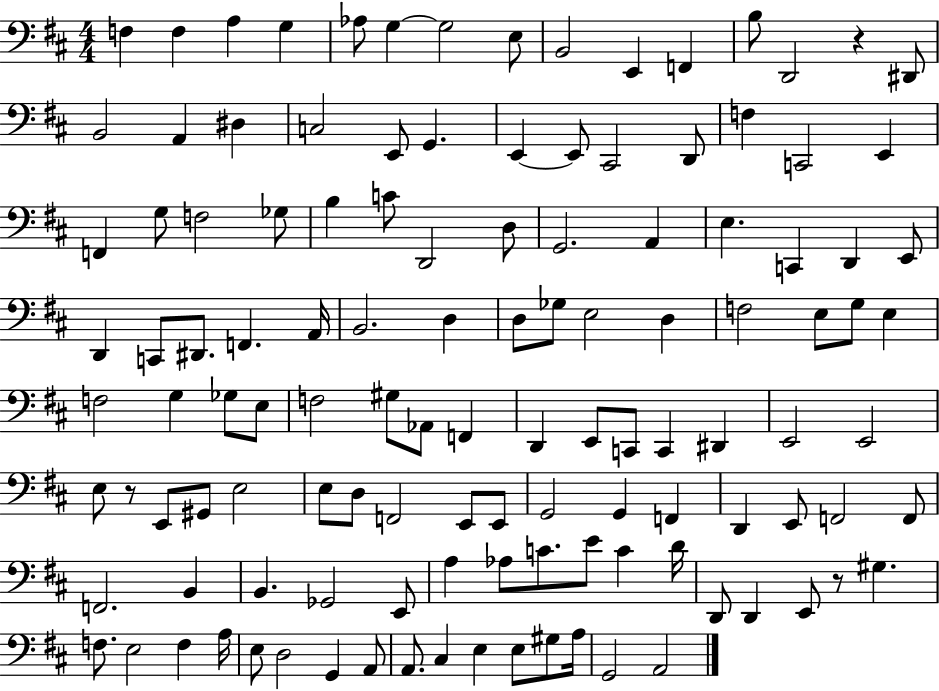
{
  \clef bass
  \numericTimeSignature
  \time 4/4
  \key d \major
  f4 f4 a4 g4 | aes8 g4~ g2 e8 | b,2 e,4 f,4 | b8 d,2 r4 dis,8 | \break b,2 a,4 dis4 | c2 e,8 g,4. | e,4~ e,8 cis,2 d,8 | f4 c,2 e,4 | \break f,4 g8 f2 ges8 | b4 c'8 d,2 d8 | g,2. a,4 | e4. c,4 d,4 e,8 | \break d,4 c,8 dis,8. f,4. a,16 | b,2. d4 | d8 ges8 e2 d4 | f2 e8 g8 e4 | \break f2 g4 ges8 e8 | f2 gis8 aes,8 f,4 | d,4 e,8 c,8 c,4 dis,4 | e,2 e,2 | \break e8 r8 e,8 gis,8 e2 | e8 d8 f,2 e,8 e,8 | g,2 g,4 f,4 | d,4 e,8 f,2 f,8 | \break f,2. b,4 | b,4. ges,2 e,8 | a4 aes8 c'8. e'8 c'4 d'16 | d,8 d,4 e,8 r8 gis4. | \break f8. e2 f4 a16 | e8 d2 g,4 a,8 | a,8. cis4 e4 e8 gis8 a16 | g,2 a,2 | \break \bar "|."
}